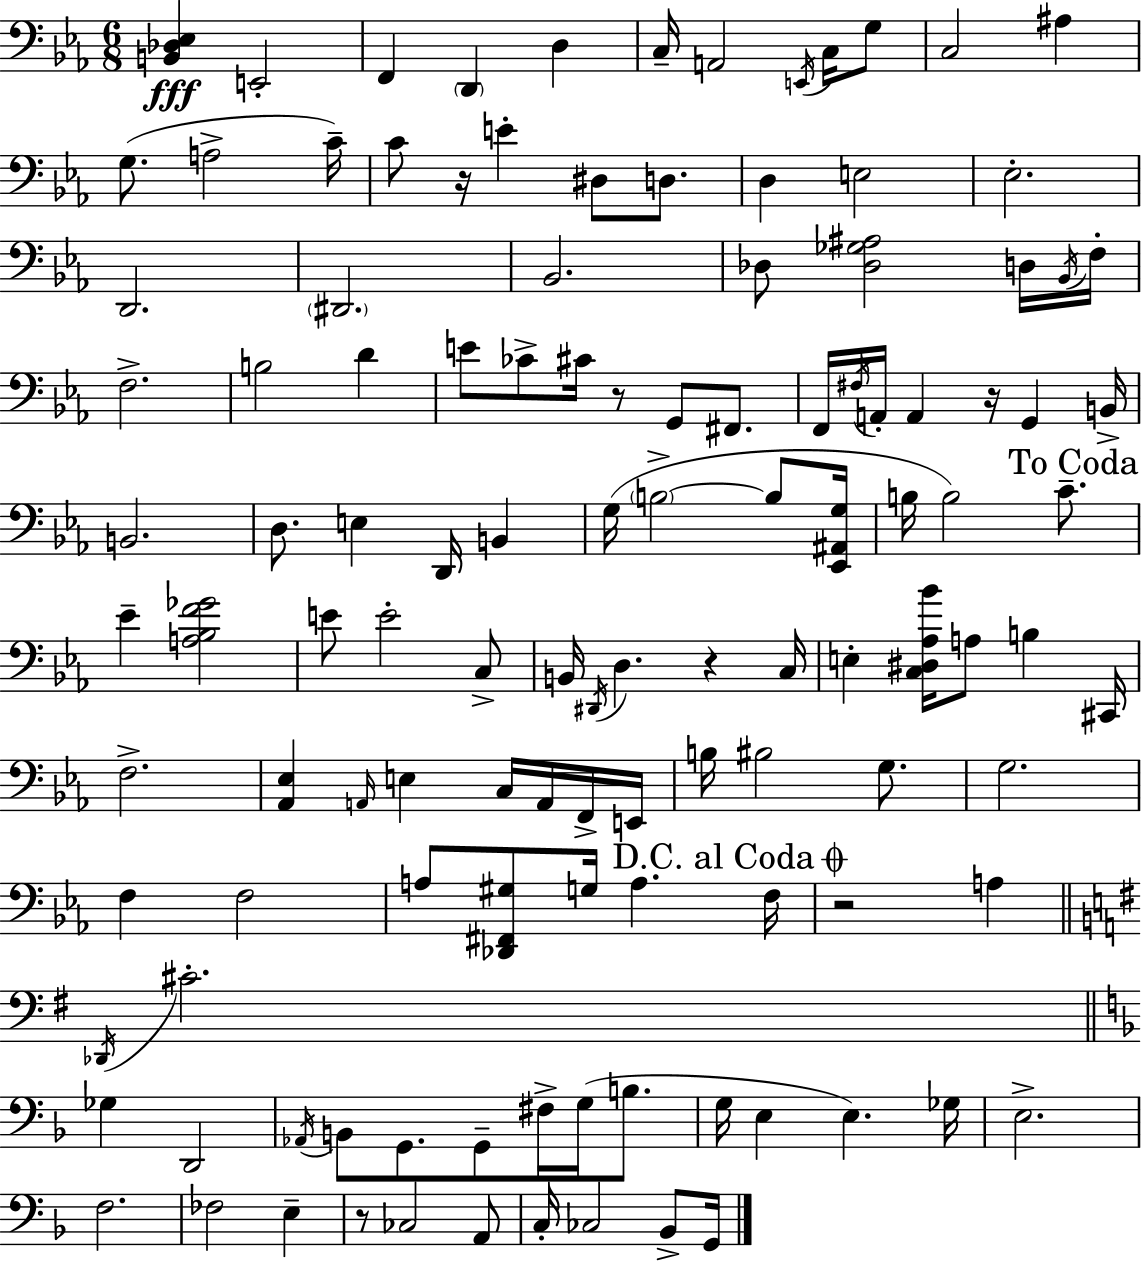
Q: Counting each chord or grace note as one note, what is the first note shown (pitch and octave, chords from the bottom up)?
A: [B2,Db3,Eb3]